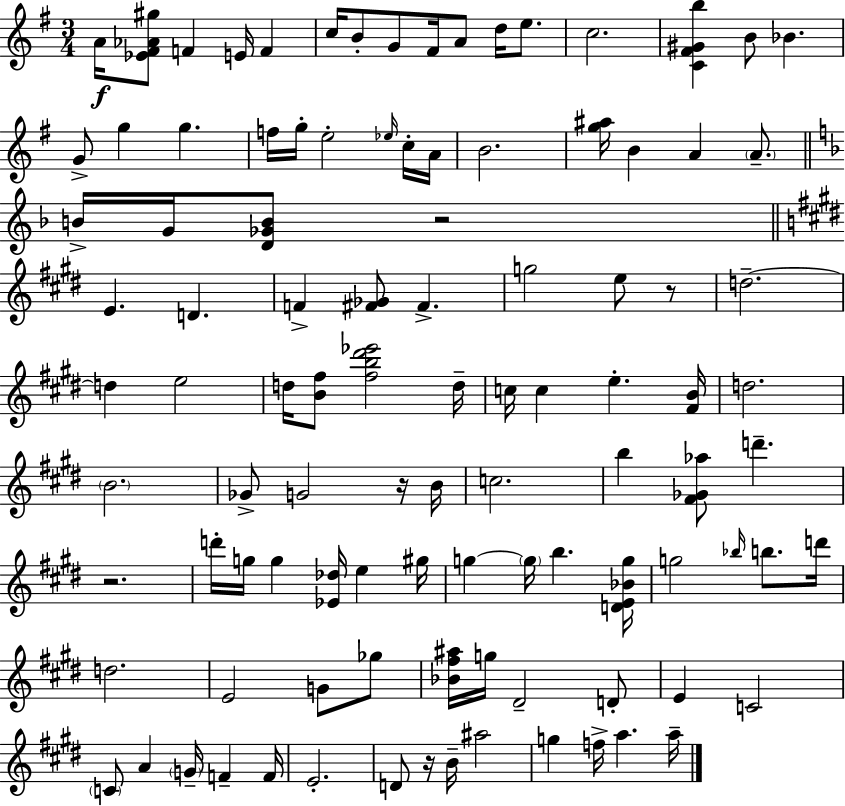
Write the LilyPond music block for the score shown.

{
  \clef treble
  \numericTimeSignature
  \time 3/4
  \key e \minor
  a'16\f <ees' fis' aes' gis''>8 f'4 e'16 f'4 | c''16 b'8-. g'8 fis'16 a'8 d''16 e''8. | c''2. | <c' fis' gis' b''>4 b'8 bes'4. | \break g'8-> g''4 g''4. | f''16 g''16-. e''2-. \grace { ees''16 } c''16-. a'16 | b'2. | <g'' ais''>16 b'4 a'4 \parenthesize a'8.-- | \break \bar "||" \break \key f \major b'16-> g'16 <d' ges' b'>8 r2 | \bar "||" \break \key e \major e'4. d'4. | f'4-> <fis' ges'>8 fis'4.-> | g''2 e''8 r8 | d''2.--~ | \break d''4 e''2 | d''16 <b' fis''>8 <fis'' b'' dis''' ees'''>2 d''16-- | c''16 c''4 e''4.-. <fis' b'>16 | d''2. | \break \parenthesize b'2. | ges'8-> g'2 r16 b'16 | c''2. | b''4 <fis' ges' aes''>8 d'''4.-- | \break r2. | d'''16-. g''16 g''4 <ees' des''>16 e''4 gis''16 | g''4~ \parenthesize g''16 b''4. <d' e' bes' g''>16 | g''2 \grace { bes''16 } b''8. d'''16 | \break d''2. | e'2 g'8 ges''8 | <bes' fis'' ais''>16 g''16 dis'2-- d'8-. | e'4 c'2 | \break \parenthesize c'8 a'4 \parenthesize g'16-- f'4-- f'16 | e'2.-. | d'8 r16 b'16-- ais''2 | g''4 f''16-> a''4. a''16-- | \break \bar "|."
}